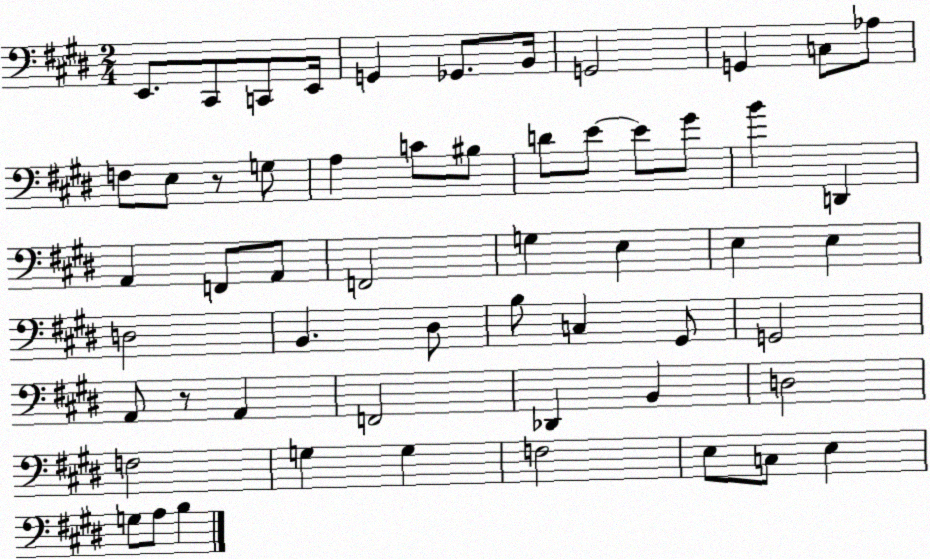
X:1
T:
M:2/4
L:1/8
K:E clef=bass
E,,3/2 C,, =C,, E,,/2 | =G,,2 _G,,3/2 B,,/2 | =G,,4 | =G,,2 =C, _A, |
=F, E, z =G, | A,2 =C ^B, | =D E- E G | B2 =D,,2 |
A,,2 =F,, A,, | =F,,4 | =G,2 E,2 | E,2 E,2 |
=D,4 | B,,3 D, | B, =C,2 G,, | =G,,4 |
A,, z A,,2 | =F,,4 | _D,,2 B,,2 | =D,4 |
=F,4 | =G,2 =G,2 | =F,4 | E, =C, E,2 |
=G, A, B,2 |]